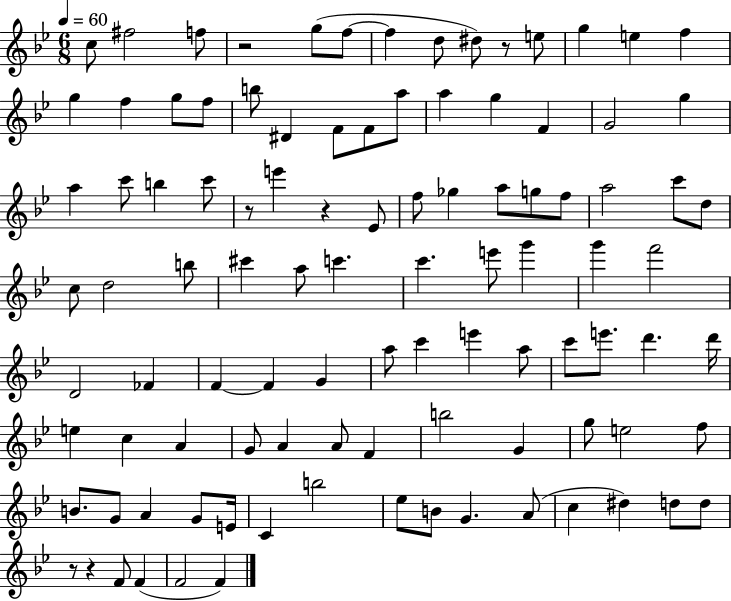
{
  \clef treble
  \numericTimeSignature
  \time 6/8
  \key bes \major
  \tempo 4 = 60
  c''8 fis''2 f''8 | r2 g''8( f''8~ | f''4 d''8 dis''8) r8 e''8 | g''4 e''4 f''4 | \break g''4 f''4 g''8 f''8 | b''8 dis'4 f'8 f'8 a''8 | a''4 g''4 f'4 | g'2 g''4 | \break a''4 c'''8 b''4 c'''8 | r8 e'''4 r4 ees'8 | f''8 ges''4 a''8 g''8 f''8 | a''2 c'''8 d''8 | \break c''8 d''2 b''8 | cis'''4 a''8 c'''4. | c'''4. e'''8 g'''4 | g'''4 f'''2 | \break d'2 fes'4 | f'4~ f'4 g'4 | a''8 c'''4 e'''4 a''8 | c'''8 e'''8. d'''4. d'''16 | \break e''4 c''4 a'4 | g'8 a'4 a'8 f'4 | b''2 g'4 | g''8 e''2 f''8 | \break b'8. g'8 a'4 g'8 e'16 | c'4 b''2 | ees''8 b'8 g'4. a'8( | c''4 dis''4) d''8 d''8 | \break r8 r4 f'8 f'4( | f'2 f'4) | \bar "|."
}